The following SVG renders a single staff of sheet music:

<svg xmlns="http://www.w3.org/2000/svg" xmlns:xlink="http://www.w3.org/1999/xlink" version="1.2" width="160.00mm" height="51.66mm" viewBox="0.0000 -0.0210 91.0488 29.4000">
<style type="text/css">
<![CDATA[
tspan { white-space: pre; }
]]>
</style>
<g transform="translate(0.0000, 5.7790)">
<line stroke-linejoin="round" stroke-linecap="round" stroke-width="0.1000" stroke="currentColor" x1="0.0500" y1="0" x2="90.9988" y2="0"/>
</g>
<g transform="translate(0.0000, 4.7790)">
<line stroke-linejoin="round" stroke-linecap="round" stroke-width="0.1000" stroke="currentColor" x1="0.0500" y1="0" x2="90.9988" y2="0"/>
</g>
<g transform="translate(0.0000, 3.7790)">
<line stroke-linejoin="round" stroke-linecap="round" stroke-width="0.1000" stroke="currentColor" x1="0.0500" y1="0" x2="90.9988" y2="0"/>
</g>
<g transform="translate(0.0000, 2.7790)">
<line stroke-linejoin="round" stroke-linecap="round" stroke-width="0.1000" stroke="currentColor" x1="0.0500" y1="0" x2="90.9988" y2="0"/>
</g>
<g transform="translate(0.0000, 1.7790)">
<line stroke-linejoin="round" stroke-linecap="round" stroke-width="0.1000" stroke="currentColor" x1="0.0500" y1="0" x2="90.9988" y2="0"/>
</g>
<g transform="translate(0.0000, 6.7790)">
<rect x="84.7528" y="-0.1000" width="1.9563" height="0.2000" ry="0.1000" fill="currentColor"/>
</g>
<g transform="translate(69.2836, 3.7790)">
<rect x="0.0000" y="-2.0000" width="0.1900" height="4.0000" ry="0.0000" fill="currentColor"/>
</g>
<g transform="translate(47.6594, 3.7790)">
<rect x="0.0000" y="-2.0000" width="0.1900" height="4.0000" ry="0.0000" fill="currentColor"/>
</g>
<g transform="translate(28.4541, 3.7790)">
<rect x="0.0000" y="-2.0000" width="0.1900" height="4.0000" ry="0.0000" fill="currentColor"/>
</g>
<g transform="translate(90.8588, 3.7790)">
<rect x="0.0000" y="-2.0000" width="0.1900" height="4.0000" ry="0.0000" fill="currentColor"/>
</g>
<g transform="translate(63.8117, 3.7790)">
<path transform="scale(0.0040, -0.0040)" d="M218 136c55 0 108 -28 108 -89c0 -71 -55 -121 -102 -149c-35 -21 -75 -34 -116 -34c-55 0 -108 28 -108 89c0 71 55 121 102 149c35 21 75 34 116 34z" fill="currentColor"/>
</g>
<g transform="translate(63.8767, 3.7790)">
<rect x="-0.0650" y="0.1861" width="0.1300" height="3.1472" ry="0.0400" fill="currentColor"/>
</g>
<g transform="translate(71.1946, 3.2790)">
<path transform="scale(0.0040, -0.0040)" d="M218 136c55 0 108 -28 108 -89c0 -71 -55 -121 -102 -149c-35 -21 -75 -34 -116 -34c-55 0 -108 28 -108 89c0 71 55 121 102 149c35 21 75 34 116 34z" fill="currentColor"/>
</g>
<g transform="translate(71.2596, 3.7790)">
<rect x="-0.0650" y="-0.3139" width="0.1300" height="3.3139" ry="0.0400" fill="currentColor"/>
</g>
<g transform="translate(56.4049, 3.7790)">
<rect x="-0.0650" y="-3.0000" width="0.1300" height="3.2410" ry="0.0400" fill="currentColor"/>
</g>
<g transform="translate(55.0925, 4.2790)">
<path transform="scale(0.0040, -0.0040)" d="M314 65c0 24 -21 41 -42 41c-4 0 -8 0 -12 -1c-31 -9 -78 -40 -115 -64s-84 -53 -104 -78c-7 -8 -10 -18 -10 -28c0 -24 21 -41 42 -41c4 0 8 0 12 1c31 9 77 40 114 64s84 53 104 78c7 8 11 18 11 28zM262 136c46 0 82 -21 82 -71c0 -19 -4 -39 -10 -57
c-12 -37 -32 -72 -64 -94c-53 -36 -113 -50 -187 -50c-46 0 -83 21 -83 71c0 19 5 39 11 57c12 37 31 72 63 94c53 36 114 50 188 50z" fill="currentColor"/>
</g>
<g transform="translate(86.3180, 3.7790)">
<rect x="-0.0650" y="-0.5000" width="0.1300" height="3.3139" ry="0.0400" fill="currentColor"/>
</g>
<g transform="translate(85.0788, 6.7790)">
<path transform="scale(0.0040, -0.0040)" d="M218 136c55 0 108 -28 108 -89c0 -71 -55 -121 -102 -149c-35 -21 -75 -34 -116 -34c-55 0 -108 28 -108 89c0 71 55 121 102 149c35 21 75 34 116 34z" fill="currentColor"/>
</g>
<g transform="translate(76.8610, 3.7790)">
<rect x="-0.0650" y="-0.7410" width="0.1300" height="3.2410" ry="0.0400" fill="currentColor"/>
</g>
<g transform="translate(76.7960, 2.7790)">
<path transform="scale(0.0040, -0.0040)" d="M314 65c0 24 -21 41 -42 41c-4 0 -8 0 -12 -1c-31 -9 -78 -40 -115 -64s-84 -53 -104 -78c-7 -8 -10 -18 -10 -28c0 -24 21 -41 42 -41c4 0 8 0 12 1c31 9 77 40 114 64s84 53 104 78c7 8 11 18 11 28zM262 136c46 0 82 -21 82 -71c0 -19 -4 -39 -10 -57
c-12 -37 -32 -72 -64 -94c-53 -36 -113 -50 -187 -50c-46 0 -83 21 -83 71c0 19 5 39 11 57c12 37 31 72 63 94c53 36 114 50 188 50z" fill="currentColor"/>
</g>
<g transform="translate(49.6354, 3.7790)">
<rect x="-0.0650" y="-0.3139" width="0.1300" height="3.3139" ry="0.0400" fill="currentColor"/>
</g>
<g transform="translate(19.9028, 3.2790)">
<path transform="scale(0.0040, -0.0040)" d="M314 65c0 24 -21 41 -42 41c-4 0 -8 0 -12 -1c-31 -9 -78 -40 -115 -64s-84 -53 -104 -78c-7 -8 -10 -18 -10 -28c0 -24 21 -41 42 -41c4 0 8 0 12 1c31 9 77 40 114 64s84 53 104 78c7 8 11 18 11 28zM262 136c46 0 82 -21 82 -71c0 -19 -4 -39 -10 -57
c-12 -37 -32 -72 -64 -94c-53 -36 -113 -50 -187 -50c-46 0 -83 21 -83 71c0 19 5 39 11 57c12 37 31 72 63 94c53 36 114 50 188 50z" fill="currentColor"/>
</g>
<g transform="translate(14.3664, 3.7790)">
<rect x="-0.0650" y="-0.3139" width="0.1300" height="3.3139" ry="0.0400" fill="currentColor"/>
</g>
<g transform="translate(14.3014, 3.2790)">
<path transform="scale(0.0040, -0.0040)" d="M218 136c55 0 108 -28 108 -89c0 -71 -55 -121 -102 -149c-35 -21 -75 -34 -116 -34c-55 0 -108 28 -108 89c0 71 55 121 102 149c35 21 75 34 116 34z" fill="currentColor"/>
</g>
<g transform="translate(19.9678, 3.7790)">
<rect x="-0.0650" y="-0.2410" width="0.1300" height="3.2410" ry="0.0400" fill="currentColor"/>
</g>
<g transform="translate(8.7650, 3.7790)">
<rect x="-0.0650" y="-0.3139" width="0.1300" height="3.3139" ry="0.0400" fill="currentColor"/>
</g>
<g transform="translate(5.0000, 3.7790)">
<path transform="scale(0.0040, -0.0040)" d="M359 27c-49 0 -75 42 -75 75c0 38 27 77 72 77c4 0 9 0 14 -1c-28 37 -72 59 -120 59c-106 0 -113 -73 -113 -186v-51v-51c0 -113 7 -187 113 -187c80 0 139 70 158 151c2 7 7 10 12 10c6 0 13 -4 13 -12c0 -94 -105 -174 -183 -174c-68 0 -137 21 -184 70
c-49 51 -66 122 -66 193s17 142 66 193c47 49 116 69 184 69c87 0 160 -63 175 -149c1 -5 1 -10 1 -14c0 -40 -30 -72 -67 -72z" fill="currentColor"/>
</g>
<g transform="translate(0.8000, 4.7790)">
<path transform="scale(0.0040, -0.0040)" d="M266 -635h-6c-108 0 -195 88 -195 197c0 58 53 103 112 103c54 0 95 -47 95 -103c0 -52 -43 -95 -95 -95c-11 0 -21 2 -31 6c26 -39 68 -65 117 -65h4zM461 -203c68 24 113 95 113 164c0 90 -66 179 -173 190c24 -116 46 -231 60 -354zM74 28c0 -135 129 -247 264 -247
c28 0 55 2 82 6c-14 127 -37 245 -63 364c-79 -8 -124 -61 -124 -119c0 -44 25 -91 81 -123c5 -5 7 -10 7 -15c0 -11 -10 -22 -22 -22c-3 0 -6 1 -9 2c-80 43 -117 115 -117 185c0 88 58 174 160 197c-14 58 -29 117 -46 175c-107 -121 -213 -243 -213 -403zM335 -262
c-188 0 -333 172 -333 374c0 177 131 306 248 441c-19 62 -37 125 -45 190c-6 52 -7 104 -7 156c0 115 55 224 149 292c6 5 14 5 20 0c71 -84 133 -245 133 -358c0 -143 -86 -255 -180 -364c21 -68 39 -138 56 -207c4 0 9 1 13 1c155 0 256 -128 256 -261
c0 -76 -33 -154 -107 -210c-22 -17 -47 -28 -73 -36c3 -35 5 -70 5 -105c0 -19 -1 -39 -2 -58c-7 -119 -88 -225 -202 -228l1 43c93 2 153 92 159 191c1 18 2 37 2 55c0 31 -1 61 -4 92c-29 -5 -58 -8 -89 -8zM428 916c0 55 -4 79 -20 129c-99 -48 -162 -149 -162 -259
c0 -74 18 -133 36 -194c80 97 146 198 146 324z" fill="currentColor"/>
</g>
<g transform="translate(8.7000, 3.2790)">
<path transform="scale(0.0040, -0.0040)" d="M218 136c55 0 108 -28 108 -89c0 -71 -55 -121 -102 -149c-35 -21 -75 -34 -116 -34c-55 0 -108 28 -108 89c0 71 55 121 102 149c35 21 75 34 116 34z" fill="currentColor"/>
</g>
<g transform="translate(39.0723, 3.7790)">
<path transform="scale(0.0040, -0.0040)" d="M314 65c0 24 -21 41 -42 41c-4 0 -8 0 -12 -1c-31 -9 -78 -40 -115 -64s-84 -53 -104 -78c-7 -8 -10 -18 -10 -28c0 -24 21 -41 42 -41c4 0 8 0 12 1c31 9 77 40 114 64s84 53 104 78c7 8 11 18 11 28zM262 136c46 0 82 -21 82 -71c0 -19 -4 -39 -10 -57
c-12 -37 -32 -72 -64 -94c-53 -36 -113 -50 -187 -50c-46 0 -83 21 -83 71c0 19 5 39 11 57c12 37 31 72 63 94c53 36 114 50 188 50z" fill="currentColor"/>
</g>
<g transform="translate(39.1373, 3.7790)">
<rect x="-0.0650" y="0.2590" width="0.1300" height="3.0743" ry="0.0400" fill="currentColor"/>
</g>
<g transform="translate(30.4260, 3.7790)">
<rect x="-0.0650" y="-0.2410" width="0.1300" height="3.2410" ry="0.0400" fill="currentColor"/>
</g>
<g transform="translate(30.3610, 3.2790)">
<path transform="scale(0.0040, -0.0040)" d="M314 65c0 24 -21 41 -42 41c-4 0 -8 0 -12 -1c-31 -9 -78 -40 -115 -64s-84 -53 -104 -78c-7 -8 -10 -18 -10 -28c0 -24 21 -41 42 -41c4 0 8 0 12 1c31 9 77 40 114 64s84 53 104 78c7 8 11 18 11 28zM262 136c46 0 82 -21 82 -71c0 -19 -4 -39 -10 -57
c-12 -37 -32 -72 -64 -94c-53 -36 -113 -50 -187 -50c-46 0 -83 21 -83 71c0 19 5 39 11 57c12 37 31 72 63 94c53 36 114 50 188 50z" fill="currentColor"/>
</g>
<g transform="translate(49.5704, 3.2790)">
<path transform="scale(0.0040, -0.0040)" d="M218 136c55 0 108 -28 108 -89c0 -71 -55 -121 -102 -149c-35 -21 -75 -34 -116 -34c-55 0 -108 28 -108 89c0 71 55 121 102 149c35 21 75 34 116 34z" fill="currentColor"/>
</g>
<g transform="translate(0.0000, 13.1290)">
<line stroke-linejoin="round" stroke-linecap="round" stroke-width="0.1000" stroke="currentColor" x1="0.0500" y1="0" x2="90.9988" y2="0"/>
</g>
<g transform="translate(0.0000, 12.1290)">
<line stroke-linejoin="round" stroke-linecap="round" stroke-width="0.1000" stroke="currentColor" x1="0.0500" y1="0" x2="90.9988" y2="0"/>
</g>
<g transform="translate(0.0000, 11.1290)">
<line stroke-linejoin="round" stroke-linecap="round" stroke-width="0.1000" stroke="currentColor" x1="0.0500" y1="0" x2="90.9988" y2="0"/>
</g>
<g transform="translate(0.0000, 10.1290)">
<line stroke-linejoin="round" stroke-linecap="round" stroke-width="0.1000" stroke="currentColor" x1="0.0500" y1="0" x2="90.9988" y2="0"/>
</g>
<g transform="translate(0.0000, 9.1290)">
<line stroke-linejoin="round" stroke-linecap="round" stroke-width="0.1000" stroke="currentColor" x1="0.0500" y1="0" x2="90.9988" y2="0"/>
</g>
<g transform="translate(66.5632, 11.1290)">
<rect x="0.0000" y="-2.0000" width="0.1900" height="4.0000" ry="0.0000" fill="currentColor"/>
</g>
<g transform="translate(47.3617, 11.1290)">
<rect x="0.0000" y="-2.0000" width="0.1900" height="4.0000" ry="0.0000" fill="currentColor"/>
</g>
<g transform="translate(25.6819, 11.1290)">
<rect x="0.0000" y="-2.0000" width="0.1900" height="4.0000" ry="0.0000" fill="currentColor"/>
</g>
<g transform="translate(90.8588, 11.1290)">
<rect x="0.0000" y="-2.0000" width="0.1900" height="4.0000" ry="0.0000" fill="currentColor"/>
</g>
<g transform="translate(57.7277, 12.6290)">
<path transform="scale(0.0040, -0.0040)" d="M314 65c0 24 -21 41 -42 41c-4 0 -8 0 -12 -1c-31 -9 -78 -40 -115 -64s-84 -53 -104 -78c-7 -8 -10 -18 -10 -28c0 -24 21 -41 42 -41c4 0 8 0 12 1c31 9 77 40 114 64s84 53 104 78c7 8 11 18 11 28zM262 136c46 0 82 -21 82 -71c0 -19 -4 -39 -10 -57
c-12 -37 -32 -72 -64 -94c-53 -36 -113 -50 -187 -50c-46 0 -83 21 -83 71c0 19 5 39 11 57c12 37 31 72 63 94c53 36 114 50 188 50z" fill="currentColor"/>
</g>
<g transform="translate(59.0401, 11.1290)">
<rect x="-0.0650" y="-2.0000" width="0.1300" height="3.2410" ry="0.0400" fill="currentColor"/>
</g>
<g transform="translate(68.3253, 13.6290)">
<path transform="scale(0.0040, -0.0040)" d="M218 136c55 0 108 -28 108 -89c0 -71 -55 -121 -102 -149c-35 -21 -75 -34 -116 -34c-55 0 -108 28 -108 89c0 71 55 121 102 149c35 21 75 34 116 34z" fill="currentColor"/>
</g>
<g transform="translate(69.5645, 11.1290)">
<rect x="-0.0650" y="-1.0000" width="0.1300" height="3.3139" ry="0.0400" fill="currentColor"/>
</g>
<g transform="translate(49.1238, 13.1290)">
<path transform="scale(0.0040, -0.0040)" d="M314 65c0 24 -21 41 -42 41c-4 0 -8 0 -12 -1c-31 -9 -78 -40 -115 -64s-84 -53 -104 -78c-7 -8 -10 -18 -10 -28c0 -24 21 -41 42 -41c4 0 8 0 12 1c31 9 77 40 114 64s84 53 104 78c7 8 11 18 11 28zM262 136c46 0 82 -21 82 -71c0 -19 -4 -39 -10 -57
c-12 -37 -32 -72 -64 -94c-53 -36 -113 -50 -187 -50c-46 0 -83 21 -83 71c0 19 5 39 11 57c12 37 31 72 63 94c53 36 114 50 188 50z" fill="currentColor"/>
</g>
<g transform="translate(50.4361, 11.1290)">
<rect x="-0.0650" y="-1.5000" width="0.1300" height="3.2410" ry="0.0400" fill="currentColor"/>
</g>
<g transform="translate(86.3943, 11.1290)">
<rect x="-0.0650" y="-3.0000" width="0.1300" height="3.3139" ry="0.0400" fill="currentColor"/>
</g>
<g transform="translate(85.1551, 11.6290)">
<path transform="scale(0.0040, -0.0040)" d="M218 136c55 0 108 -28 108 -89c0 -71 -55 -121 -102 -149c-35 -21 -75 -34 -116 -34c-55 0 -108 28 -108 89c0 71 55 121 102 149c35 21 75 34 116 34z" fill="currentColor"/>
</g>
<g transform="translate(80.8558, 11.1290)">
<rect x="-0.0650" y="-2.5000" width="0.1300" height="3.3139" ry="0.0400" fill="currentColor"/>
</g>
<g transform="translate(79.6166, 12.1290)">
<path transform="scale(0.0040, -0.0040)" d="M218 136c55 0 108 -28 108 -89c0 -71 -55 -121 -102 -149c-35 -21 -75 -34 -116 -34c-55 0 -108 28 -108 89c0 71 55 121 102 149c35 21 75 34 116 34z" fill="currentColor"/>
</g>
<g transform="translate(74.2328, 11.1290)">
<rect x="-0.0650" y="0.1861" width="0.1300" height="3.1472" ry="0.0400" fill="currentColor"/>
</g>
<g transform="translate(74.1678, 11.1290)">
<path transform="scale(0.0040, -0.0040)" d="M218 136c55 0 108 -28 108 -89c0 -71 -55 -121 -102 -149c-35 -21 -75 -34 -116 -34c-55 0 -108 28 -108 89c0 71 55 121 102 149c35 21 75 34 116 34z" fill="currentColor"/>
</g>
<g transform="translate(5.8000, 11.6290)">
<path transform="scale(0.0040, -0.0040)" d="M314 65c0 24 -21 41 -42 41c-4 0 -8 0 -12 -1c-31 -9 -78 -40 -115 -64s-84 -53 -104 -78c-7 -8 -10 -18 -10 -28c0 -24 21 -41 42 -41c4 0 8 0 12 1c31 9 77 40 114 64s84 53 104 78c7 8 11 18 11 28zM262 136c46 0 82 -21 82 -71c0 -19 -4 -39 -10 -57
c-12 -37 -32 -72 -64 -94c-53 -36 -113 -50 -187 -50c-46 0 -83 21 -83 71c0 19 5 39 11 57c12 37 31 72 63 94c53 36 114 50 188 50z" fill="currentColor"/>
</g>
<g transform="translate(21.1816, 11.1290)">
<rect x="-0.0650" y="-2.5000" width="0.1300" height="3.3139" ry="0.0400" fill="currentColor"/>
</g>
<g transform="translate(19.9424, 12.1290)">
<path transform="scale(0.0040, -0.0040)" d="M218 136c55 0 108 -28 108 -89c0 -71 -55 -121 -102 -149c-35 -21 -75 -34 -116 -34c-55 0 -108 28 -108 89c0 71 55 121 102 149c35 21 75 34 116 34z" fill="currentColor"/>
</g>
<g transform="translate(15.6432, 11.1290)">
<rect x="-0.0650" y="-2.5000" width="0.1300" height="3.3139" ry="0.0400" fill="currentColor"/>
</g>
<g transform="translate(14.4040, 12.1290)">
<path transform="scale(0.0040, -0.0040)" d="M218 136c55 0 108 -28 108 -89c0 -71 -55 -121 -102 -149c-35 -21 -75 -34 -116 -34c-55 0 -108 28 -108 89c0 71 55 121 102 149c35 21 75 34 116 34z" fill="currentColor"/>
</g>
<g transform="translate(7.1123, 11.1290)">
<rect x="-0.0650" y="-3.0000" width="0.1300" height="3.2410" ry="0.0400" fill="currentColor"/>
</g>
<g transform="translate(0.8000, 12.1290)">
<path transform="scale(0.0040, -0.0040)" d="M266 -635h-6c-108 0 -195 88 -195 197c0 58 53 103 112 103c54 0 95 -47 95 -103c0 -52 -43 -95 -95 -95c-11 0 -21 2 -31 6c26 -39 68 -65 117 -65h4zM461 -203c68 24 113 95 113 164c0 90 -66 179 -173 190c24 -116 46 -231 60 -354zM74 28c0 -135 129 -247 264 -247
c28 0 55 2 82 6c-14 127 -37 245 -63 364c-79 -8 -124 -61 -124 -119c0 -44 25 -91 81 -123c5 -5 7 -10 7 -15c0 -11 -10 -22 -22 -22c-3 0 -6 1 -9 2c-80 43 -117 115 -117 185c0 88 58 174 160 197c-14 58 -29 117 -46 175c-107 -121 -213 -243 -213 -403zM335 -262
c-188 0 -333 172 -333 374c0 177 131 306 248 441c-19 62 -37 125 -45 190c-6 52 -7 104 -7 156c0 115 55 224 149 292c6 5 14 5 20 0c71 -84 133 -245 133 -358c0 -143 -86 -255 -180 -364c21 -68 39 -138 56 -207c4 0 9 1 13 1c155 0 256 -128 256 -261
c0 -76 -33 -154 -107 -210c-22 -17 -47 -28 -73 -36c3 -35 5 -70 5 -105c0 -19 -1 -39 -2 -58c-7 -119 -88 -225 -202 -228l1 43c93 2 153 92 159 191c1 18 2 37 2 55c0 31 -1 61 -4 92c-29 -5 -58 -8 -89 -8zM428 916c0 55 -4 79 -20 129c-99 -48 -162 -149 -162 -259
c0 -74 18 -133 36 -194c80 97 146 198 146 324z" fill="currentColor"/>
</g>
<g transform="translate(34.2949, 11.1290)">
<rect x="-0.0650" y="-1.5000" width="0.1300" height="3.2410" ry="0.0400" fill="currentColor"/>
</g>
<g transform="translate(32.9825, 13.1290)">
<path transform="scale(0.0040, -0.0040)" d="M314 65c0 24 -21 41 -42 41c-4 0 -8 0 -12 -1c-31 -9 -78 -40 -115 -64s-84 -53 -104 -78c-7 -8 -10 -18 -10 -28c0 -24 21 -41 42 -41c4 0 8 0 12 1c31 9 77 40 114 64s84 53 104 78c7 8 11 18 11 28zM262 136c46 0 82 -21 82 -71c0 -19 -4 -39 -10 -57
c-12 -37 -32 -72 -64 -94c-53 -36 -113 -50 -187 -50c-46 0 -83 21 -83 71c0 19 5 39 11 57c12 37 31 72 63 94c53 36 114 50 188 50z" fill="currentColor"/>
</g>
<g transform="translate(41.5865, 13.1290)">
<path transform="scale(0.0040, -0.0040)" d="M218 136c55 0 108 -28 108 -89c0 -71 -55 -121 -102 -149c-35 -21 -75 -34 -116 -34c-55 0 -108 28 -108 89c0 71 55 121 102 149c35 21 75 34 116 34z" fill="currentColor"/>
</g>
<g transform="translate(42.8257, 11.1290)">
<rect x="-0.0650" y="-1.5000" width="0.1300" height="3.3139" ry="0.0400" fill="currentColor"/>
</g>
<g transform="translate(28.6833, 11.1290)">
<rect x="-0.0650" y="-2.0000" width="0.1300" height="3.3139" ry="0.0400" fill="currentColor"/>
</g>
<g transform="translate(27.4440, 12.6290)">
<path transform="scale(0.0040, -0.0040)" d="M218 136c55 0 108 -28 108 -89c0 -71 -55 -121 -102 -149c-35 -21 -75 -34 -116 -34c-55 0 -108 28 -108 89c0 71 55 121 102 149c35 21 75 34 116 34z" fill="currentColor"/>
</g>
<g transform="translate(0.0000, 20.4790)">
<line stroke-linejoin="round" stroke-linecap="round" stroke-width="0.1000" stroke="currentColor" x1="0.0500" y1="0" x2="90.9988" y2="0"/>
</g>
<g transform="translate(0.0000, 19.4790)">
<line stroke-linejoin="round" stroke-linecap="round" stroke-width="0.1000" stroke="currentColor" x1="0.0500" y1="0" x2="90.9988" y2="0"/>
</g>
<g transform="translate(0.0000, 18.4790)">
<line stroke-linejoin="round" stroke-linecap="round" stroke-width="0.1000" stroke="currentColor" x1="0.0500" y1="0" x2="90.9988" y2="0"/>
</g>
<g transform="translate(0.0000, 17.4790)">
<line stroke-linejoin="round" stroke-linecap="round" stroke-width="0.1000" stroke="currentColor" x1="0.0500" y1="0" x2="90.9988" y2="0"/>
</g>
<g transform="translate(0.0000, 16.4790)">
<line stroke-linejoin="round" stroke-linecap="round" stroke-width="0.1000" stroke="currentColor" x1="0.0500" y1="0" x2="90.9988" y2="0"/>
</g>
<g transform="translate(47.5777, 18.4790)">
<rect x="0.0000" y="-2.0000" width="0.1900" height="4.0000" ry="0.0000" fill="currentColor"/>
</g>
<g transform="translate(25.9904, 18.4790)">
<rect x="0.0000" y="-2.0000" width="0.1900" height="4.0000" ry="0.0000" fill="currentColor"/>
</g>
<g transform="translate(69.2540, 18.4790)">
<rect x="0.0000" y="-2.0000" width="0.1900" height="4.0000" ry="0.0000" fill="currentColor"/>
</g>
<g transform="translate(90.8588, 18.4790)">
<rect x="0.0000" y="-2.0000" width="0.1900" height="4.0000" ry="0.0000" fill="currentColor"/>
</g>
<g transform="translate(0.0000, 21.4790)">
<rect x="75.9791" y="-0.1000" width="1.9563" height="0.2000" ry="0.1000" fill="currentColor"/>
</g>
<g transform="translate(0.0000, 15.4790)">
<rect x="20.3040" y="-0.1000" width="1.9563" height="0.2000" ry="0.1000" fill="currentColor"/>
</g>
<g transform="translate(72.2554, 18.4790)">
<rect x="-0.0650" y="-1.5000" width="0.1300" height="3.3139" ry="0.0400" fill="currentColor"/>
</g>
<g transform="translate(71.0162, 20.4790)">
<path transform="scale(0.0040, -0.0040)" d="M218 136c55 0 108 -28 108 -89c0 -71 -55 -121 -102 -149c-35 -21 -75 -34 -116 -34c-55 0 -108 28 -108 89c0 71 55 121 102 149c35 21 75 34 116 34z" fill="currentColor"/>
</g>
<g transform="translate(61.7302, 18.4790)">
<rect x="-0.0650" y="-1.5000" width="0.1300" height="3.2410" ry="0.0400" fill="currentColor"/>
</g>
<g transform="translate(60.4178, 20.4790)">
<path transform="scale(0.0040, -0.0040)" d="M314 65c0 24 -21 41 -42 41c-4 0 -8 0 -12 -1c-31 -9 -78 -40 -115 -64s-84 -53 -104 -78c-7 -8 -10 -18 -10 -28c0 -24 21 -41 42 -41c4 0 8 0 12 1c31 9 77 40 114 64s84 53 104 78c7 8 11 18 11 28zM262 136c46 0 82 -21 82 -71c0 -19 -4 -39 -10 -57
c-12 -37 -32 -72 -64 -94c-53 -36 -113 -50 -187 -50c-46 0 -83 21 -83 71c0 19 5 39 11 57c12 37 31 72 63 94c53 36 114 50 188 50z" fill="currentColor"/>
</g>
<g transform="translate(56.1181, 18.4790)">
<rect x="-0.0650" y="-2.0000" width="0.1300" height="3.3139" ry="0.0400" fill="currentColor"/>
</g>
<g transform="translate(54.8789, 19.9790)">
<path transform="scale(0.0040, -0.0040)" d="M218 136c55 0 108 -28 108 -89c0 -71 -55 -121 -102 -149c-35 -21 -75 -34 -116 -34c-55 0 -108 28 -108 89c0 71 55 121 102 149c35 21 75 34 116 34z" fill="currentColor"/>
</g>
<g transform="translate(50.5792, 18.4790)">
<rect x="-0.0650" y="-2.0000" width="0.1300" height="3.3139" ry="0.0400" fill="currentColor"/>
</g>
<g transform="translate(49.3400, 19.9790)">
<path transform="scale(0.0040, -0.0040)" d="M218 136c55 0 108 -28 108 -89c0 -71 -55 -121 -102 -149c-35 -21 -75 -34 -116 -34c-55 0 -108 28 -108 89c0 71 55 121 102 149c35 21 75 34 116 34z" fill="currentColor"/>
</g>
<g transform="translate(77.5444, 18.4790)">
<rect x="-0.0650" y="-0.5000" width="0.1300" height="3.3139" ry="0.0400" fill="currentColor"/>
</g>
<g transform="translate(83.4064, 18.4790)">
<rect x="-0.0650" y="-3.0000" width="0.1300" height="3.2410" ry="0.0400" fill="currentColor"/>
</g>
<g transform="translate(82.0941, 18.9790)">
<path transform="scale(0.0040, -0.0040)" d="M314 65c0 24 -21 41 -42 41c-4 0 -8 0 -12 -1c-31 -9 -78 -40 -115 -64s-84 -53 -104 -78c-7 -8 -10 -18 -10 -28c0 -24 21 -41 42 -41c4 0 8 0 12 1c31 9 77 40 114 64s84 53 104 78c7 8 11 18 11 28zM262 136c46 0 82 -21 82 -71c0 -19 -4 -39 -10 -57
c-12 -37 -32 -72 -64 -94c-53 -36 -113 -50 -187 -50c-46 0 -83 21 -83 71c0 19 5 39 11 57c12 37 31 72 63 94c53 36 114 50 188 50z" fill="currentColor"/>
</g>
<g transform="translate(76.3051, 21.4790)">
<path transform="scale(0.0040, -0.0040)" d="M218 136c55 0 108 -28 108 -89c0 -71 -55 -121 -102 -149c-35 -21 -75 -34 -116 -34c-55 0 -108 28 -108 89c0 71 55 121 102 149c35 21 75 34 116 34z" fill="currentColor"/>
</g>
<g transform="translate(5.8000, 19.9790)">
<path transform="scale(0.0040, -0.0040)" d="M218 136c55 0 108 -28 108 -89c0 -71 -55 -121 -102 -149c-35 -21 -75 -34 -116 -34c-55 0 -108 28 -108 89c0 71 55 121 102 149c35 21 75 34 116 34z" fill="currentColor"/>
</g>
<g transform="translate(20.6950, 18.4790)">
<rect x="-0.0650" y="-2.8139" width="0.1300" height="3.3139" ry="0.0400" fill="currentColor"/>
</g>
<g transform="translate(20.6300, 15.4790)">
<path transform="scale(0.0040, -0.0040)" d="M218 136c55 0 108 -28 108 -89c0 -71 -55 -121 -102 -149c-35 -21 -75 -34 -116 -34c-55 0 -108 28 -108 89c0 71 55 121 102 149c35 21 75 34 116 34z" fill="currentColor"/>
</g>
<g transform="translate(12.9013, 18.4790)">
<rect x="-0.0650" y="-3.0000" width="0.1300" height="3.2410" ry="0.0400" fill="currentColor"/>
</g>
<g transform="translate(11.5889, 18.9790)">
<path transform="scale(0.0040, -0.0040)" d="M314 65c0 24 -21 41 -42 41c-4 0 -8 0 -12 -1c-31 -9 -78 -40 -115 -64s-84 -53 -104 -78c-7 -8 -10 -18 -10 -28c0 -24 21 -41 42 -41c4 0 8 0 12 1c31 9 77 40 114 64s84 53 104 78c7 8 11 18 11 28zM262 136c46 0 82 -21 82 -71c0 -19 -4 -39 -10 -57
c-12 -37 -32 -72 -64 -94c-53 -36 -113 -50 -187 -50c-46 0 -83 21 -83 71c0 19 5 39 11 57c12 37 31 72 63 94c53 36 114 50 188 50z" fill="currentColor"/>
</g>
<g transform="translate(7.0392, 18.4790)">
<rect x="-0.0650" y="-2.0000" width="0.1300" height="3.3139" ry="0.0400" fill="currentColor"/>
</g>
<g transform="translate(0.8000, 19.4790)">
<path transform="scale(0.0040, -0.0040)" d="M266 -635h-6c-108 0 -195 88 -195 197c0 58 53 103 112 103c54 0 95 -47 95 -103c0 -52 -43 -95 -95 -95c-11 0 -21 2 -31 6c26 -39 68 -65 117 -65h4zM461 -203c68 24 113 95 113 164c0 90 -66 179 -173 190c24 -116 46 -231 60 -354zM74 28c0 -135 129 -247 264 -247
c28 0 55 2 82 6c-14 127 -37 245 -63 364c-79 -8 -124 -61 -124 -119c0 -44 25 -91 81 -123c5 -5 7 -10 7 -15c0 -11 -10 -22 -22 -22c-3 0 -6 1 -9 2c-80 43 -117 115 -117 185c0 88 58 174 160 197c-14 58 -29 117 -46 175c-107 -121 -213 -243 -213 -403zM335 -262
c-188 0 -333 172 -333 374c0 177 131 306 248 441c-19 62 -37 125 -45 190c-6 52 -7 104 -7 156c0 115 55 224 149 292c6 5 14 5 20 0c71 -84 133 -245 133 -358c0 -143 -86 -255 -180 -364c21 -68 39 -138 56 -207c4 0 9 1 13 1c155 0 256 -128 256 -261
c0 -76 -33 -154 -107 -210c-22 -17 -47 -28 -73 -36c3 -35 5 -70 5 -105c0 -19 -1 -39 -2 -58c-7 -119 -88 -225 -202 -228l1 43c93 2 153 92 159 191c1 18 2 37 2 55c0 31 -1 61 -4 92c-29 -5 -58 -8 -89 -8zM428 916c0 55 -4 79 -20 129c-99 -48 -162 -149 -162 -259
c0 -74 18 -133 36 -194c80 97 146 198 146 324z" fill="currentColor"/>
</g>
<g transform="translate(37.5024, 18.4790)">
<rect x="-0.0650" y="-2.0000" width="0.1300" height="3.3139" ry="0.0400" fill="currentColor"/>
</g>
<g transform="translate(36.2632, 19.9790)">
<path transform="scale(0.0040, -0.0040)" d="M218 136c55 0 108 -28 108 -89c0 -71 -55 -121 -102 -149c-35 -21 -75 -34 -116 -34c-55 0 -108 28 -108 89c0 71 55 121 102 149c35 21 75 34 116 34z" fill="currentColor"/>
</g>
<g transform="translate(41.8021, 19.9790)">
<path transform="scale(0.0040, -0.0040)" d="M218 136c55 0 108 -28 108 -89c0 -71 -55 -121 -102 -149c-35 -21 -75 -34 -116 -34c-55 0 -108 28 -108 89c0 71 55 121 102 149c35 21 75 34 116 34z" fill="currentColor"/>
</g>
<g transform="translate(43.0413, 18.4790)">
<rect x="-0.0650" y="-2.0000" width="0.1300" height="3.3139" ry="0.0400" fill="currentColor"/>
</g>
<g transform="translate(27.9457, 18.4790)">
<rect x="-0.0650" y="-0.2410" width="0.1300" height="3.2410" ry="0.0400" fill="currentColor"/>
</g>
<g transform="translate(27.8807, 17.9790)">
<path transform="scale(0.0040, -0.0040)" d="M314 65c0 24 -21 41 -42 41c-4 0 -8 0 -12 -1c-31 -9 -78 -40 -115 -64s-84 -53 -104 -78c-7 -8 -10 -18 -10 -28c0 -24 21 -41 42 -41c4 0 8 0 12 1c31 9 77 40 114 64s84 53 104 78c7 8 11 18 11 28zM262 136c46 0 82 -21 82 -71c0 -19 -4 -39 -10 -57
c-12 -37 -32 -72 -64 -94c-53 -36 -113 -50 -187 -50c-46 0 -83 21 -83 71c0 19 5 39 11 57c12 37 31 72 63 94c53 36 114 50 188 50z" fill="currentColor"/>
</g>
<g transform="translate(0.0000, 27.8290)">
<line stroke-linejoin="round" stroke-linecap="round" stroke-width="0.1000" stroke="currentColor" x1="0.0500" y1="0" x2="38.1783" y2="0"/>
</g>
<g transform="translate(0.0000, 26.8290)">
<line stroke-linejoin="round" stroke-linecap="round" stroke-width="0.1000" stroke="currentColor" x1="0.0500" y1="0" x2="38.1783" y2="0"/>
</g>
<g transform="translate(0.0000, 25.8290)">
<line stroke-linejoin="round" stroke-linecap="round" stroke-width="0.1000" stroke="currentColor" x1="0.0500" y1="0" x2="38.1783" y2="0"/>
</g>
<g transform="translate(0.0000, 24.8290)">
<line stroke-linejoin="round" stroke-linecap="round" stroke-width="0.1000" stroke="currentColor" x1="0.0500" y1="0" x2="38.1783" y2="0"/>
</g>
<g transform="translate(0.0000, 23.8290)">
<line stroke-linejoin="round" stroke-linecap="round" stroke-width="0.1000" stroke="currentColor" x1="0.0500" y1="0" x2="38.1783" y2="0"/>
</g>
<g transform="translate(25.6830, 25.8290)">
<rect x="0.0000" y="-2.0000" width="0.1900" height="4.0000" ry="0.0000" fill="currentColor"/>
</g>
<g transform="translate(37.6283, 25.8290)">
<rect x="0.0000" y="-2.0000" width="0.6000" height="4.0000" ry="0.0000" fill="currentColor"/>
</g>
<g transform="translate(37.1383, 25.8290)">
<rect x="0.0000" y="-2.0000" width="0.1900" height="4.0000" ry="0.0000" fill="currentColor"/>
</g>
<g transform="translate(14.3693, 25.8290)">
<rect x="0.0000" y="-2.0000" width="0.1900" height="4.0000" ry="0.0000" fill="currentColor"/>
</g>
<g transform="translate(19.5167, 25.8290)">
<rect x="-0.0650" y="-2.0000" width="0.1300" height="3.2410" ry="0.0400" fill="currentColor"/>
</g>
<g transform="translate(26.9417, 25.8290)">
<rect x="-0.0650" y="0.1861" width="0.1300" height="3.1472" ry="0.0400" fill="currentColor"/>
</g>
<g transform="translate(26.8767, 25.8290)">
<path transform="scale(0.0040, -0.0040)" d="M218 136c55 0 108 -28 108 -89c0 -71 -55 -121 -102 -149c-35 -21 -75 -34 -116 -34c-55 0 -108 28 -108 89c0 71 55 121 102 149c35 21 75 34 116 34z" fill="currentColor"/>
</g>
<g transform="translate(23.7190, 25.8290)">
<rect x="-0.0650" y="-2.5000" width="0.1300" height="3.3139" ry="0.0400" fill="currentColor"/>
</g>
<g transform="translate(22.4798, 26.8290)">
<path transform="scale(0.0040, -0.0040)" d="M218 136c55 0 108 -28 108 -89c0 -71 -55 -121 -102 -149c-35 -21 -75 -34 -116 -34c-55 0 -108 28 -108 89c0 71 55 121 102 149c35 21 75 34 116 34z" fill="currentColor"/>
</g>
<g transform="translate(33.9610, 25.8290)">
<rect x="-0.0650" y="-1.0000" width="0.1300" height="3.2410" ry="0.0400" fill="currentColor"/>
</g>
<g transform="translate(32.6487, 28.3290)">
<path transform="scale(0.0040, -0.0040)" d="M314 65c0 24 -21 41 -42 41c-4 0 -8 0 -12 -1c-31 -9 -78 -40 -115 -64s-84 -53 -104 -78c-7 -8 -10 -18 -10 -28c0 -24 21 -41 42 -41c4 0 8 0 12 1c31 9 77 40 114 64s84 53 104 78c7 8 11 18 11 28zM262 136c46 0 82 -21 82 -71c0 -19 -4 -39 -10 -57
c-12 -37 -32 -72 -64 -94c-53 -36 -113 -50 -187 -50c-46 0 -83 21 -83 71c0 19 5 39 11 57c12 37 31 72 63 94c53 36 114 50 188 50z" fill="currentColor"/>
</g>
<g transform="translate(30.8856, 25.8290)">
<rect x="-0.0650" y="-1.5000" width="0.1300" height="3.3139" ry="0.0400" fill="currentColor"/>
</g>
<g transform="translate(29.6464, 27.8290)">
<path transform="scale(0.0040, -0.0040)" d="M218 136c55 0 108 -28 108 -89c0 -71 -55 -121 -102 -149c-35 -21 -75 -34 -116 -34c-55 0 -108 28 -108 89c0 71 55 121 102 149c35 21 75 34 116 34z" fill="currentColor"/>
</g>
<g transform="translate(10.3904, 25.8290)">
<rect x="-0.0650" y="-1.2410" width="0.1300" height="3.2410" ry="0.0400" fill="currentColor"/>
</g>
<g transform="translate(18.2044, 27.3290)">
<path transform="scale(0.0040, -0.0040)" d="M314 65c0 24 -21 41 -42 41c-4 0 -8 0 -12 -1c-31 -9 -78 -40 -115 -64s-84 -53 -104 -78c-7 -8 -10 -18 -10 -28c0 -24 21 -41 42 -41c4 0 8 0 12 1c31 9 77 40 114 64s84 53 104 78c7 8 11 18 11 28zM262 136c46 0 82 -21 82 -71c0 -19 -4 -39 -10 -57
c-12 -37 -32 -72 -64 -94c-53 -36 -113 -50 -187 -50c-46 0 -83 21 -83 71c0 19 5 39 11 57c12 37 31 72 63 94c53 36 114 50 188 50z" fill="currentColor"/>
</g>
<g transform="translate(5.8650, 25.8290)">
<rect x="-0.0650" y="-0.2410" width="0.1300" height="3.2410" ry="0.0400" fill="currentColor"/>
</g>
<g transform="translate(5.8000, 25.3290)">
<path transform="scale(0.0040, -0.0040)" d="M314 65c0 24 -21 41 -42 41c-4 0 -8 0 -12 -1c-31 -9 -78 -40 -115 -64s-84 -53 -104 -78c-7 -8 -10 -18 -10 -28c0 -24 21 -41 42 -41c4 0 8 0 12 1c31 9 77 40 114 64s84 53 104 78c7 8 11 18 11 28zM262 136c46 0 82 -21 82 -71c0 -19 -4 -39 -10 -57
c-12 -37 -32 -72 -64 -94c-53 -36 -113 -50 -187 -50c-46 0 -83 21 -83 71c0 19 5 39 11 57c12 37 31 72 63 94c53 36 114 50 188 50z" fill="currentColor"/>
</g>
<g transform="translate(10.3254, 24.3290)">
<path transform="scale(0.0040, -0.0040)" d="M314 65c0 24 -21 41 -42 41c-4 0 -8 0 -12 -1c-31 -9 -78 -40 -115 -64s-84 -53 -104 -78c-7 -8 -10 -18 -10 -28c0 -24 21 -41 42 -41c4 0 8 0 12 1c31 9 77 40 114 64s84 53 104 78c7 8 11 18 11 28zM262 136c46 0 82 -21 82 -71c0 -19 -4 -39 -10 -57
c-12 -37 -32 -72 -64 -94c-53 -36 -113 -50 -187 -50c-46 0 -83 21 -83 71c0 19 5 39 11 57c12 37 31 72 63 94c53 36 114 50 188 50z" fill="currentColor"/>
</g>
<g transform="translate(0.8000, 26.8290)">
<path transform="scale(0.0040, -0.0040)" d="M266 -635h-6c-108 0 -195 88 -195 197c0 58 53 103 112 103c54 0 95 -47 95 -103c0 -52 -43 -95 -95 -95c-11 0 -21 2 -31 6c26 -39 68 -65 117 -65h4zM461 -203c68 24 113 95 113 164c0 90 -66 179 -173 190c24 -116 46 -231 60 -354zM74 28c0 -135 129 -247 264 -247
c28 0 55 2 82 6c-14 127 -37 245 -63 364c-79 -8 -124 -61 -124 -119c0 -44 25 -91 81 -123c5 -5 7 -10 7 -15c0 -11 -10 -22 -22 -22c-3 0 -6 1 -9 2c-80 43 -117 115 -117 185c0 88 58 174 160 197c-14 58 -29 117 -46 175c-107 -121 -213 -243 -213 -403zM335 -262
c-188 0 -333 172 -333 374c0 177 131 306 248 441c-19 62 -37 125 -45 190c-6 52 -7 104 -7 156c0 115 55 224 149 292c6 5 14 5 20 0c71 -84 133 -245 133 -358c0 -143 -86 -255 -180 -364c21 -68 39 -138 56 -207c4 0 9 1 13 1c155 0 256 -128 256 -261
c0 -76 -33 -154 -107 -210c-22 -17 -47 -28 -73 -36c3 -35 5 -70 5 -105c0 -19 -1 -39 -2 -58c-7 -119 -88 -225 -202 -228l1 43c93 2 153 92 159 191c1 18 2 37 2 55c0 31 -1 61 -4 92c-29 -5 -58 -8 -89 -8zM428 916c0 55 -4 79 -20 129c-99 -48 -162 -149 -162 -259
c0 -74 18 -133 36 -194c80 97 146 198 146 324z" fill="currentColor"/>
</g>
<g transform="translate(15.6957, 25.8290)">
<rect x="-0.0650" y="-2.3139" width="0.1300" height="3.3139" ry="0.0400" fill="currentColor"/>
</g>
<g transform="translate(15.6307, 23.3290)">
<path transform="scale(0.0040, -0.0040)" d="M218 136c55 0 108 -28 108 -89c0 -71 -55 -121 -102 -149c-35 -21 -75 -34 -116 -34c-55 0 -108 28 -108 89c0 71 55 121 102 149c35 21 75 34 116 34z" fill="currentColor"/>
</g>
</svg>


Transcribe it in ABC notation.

X:1
T:
M:C
L:1/8
K:C
c2 c2 c4 | c4 B4 | c2 A4 B2 | c2 d4 C2 |
A4 G2 G2 | F2 E4 E2 | E4 F4 | D2 B2 G2 A2 |
F2 A4 a2 | c4 F2 F2 | F2 F2 E4 | E2 C2 A4 |
c4 e4 | g2 F4 G2 | B2 E2 D4 |]